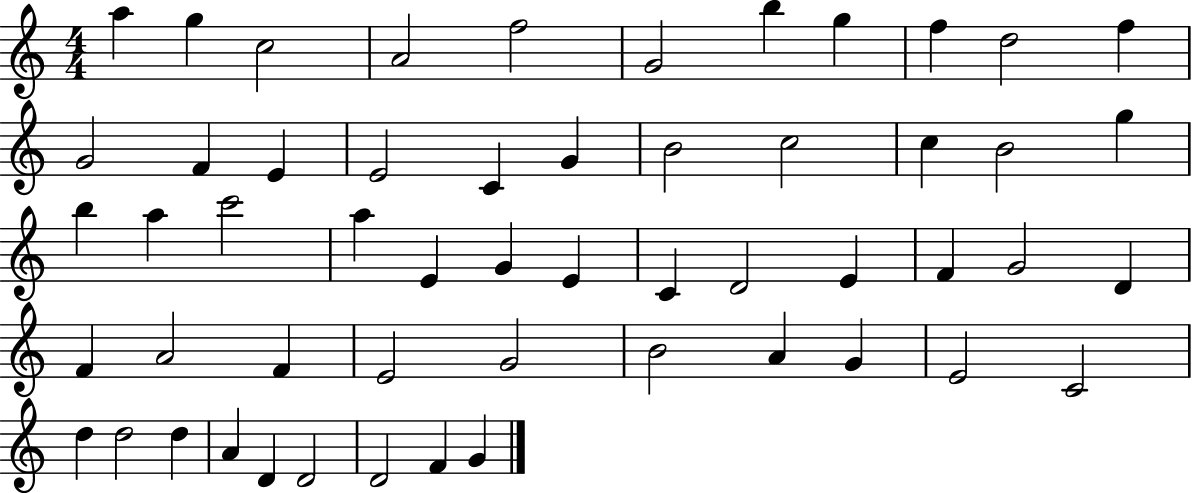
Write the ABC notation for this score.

X:1
T:
M:4/4
L:1/8
K:C
a2 g2 c4 | A4 f4 | G4 b2 g2 | f2 d4 f2 |
G4 F2 E2 | E4 C2 G2 | B4 c4 | c2 B4 g2 |
b2 a2 c'4 | a2 E2 G2 E2 | C2 D4 E2 | F2 G4 D2 |
F2 A4 F2 | E4 G4 | B4 A2 G2 | E4 C4 |
d2 d4 d2 | A2 D2 D4 | D4 F2 G2 |]